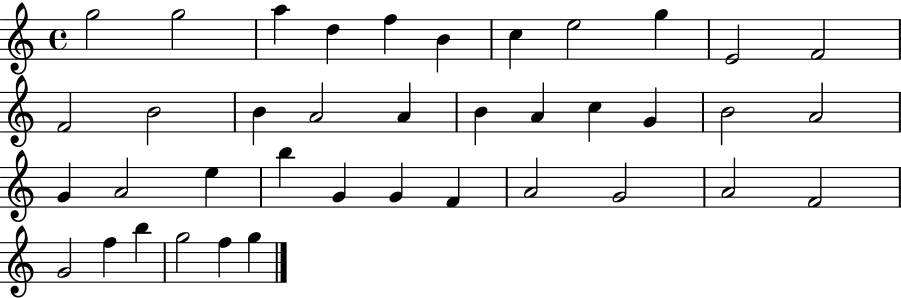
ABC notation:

X:1
T:
M:C
L:1/8
K:C
g4 g4 | a2 d2 f2 B2 | c2 e4 g2 | E4 F4 |
F4 B4 | B2 A4 A2 | B2 A2 c2 G2 | B4 A4 |
G2 A4 e2 | b2 G2 G2 F2 | A4 G4 | A4 F4 |
G4 f2 b2 | g4 f2 g2 |]